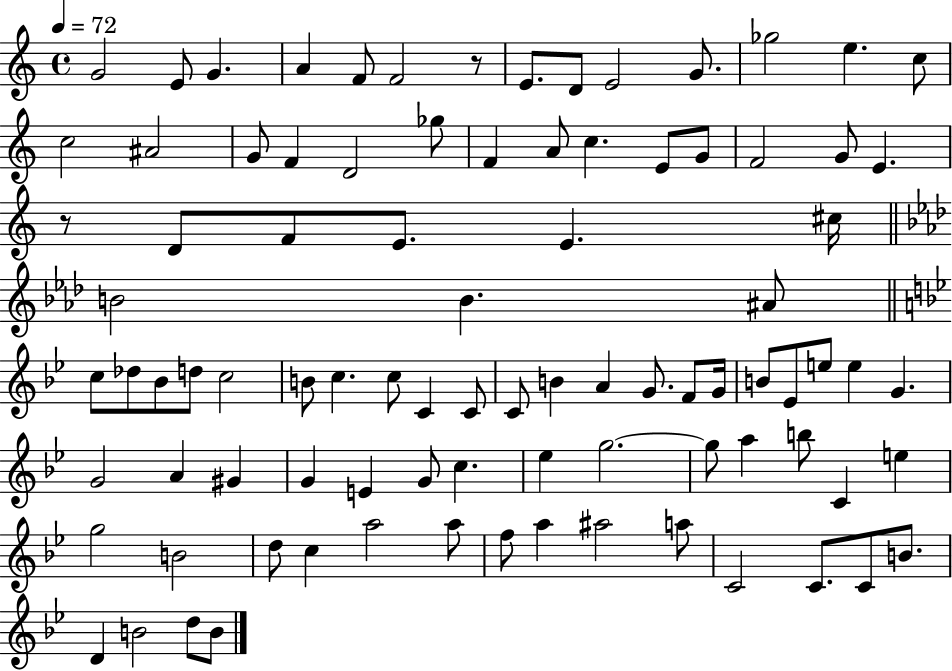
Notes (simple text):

G4/h E4/e G4/q. A4/q F4/e F4/h R/e E4/e. D4/e E4/h G4/e. Gb5/h E5/q. C5/e C5/h A#4/h G4/e F4/q D4/h Gb5/e F4/q A4/e C5/q. E4/e G4/e F4/h G4/e E4/q. R/e D4/e F4/e E4/e. E4/q. C#5/s B4/h B4/q. A#4/e C5/e Db5/e Bb4/e D5/e C5/h B4/e C5/q. C5/e C4/q C4/e C4/e B4/q A4/q G4/e. F4/e G4/s B4/e Eb4/e E5/e E5/q G4/q. G4/h A4/q G#4/q G4/q E4/q G4/e C5/q. Eb5/q G5/h. G5/e A5/q B5/e C4/q E5/q G5/h B4/h D5/e C5/q A5/h A5/e F5/e A5/q A#5/h A5/e C4/h C4/e. C4/e B4/e. D4/q B4/h D5/e B4/e